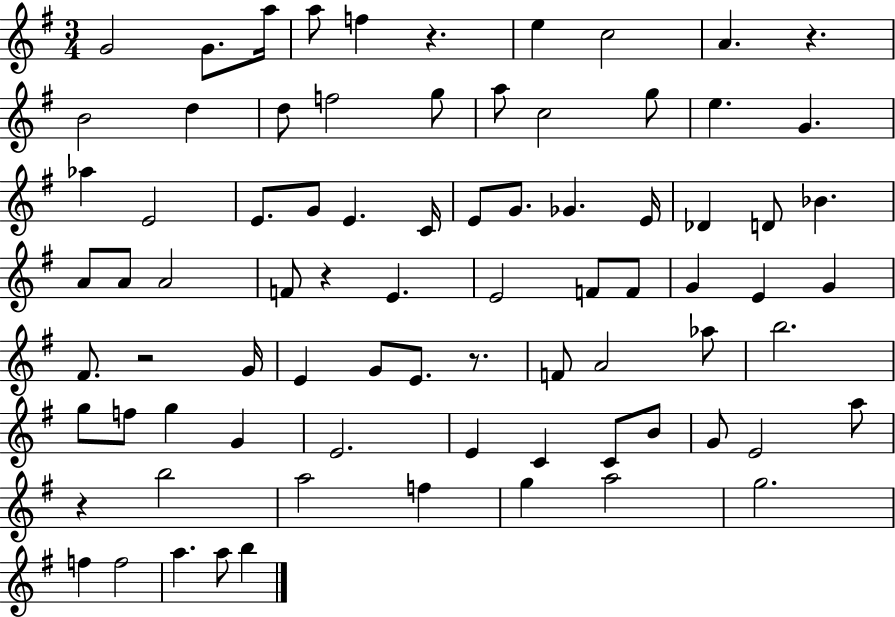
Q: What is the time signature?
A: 3/4